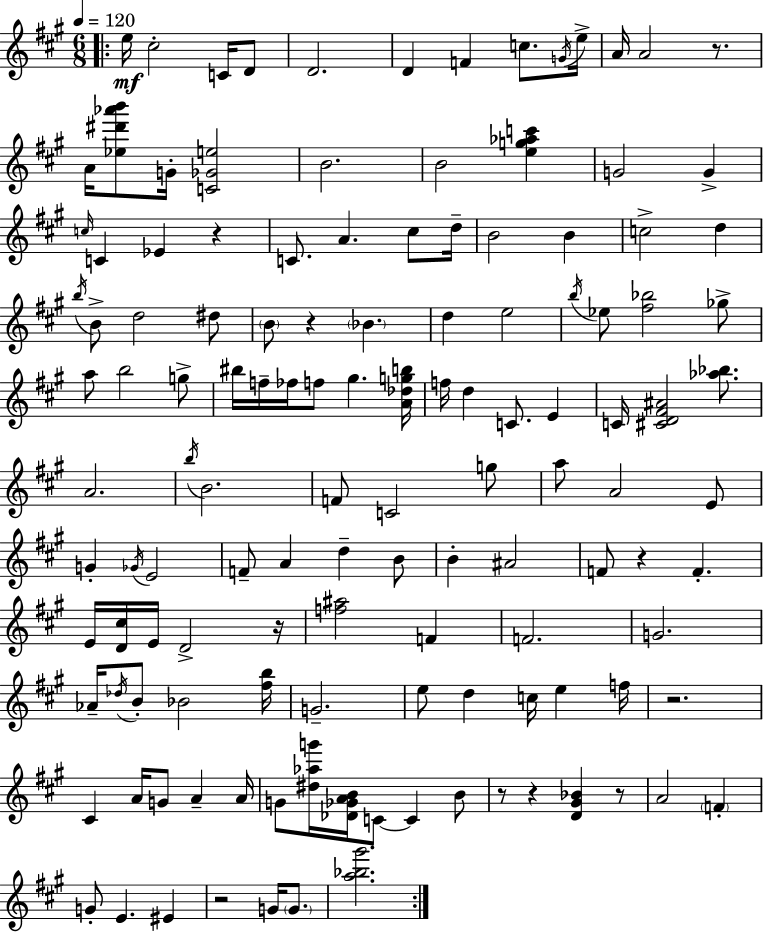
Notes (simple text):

E5/s C#5/h C4/s D4/e D4/h. D4/q F4/q C5/e. {G4/s} E5/s A4/s A4/h R/e. A4/s [Eb5,D#6,Ab6,B6]/e G4/s [C4,Gb4,E5]/h B4/h. B4/h [E5,G5,Ab5,C6]/q G4/h G4/q {C5/s} C4/q Eb4/q R/q C4/e. A4/q. C#5/e D5/s B4/h B4/q C5/h D5/q {B5/s} B4/e D5/h D#5/e B4/e R/q Bb4/q. D5/q E5/h {B5/s} Eb5/e [F#5,Bb5]/h Gb5/e A5/e B5/h G5/e B#5/s F5/s Fb5/s F5/e G#5/q. [A4,Db5,G5,B5]/s F5/s D5/q C4/e. E4/q C4/s [C#4,D4,F#4,A#4]/h [Ab5,Bb5]/e. A4/h. {B5/s} B4/h. F4/e C4/h G5/e A5/e A4/h E4/e G4/q {Gb4/s} E4/h F4/e A4/q D5/q B4/e B4/q A#4/h F4/e R/q F4/q. E4/s [D4,C#5]/s E4/s D4/h R/s [F5,A#5]/h F4/q F4/h. G4/h. Ab4/s {Db5/s} B4/e Bb4/h [F#5,B5]/s G4/h. E5/e D5/q C5/s E5/q F5/s R/h. C#4/q A4/s G4/e A4/q A4/s G4/e [D#5,Ab5,G6]/s [Db4,Gb4,A4,B4]/s C4/e C4/q B4/e R/e R/q [D4,G#4,Bb4]/q R/e A4/h F4/q G4/e E4/q. E#4/q R/h G4/s G4/e. [A5,Bb5,G#6]/h.